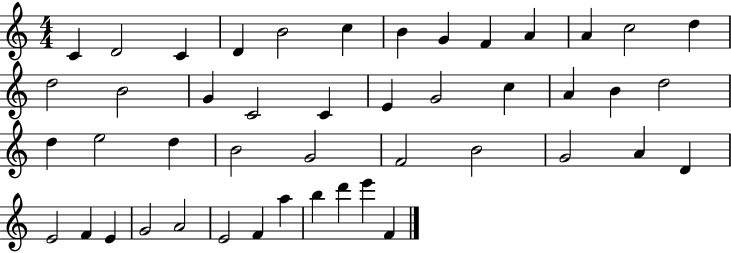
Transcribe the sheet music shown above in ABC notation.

X:1
T:
M:4/4
L:1/8
K:C
C2 D4 C2 | D2 B4 c2 | B2 G2 F2 A2 | A2 c4 d2 |
d4 B4 | G2 C4 C2 | E2 G4 c2 | A2 B2 d4 |
d2 e4 d2 | B4 G4 | F4 B4 | G4 A2 D2 |
E4 F2 E2 | G4 A4 | E4 F2 a2 | b2 d'2 e'2 F2 |]